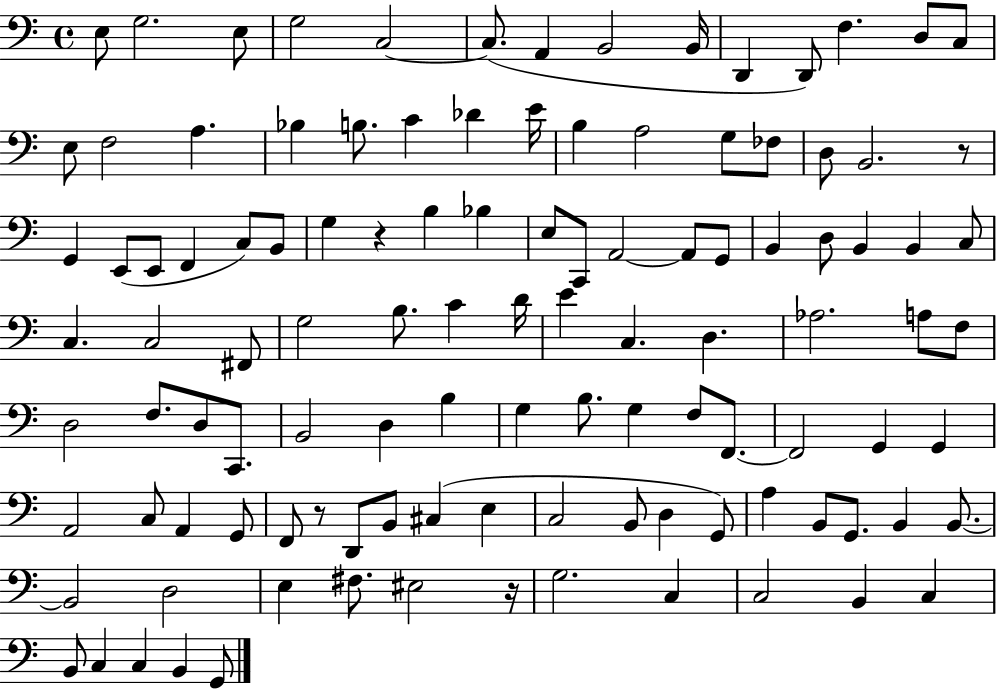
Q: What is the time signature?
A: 4/4